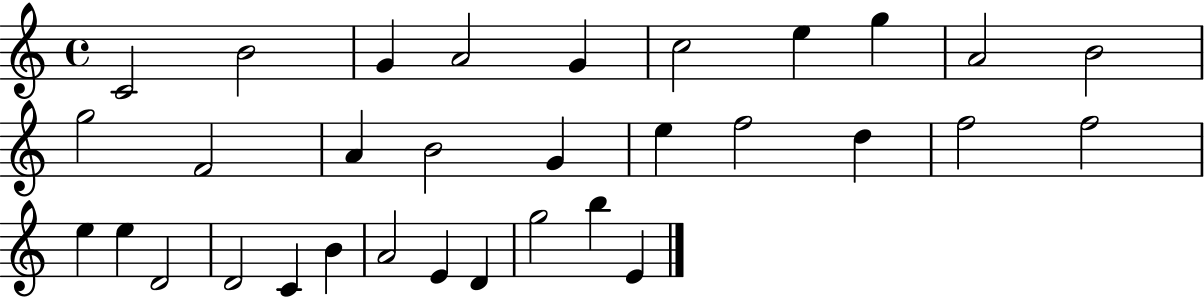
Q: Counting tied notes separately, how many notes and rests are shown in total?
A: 32